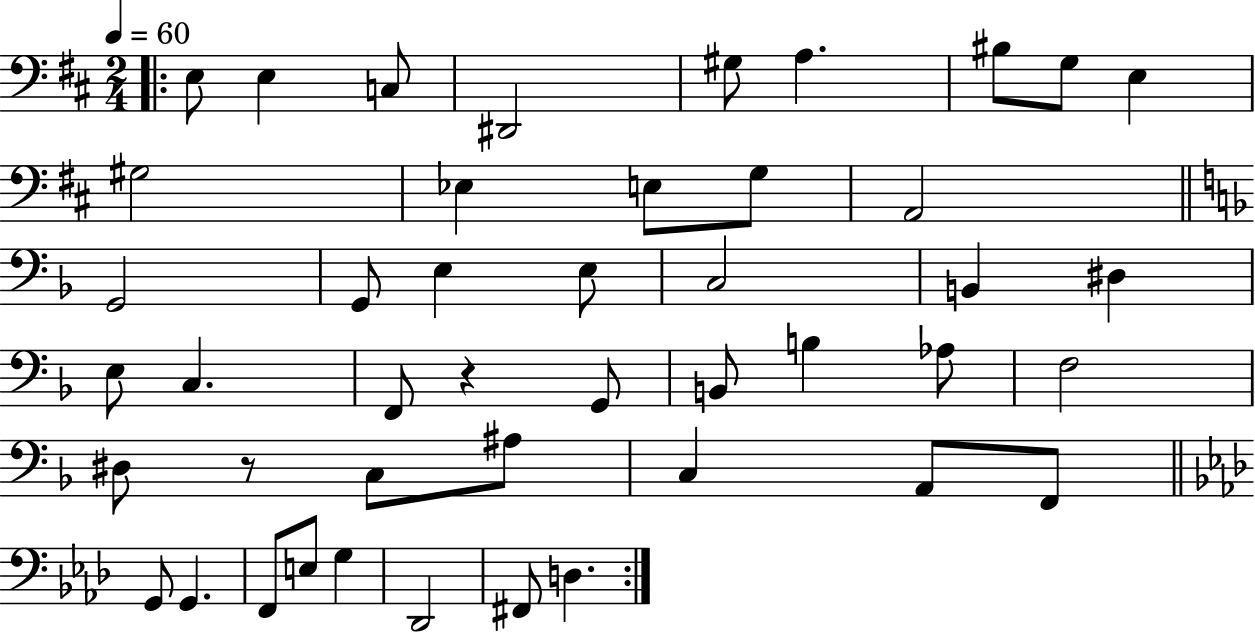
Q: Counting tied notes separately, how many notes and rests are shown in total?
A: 45